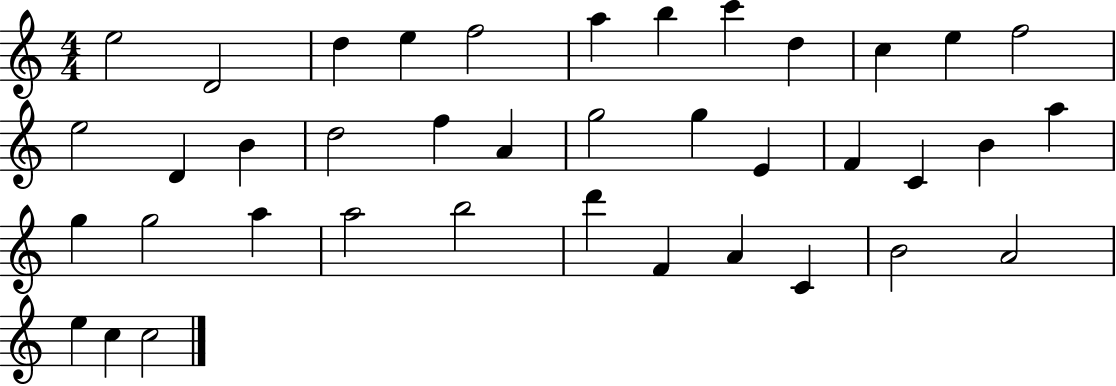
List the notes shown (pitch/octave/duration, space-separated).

E5/h D4/h D5/q E5/q F5/h A5/q B5/q C6/q D5/q C5/q E5/q F5/h E5/h D4/q B4/q D5/h F5/q A4/q G5/h G5/q E4/q F4/q C4/q B4/q A5/q G5/q G5/h A5/q A5/h B5/h D6/q F4/q A4/q C4/q B4/h A4/h E5/q C5/q C5/h